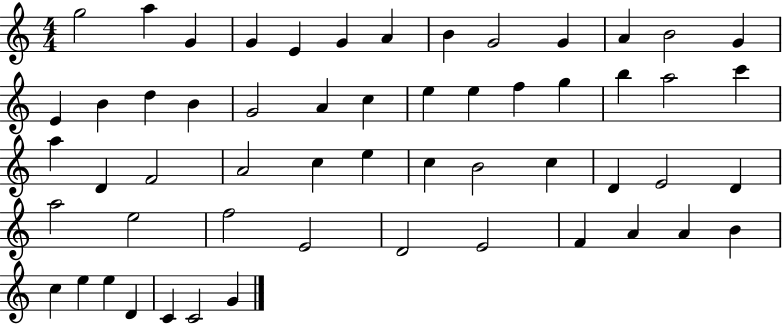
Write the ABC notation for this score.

X:1
T:
M:4/4
L:1/8
K:C
g4 a2 G2 | G2 E2 G2 A2 | B2 G4 G2 | A2 B4 G2 |
E2 B2 d2 B2 | G4 A2 c2 | e2 e2 f2 g2 | b2 a4 c'2 |
a2 D2 F4 | A4 c2 e2 | c2 B4 c2 | D2 E4 D2 |
a4 e4 | f4 E4 | D4 E4 | F2 A2 A2 B2 |
c2 e2 e2 D2 | C2 C4 G2 |]